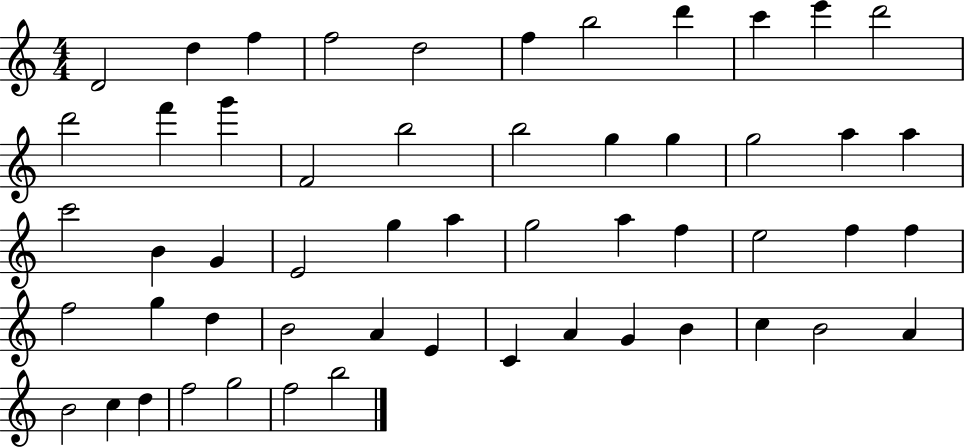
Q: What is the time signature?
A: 4/4